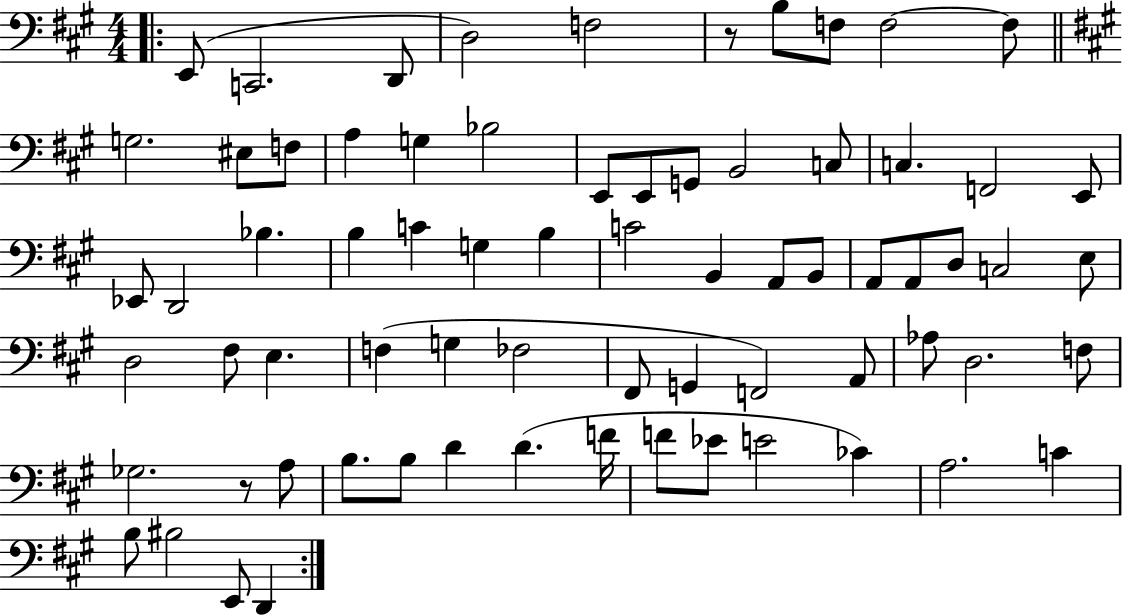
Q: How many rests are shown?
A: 2